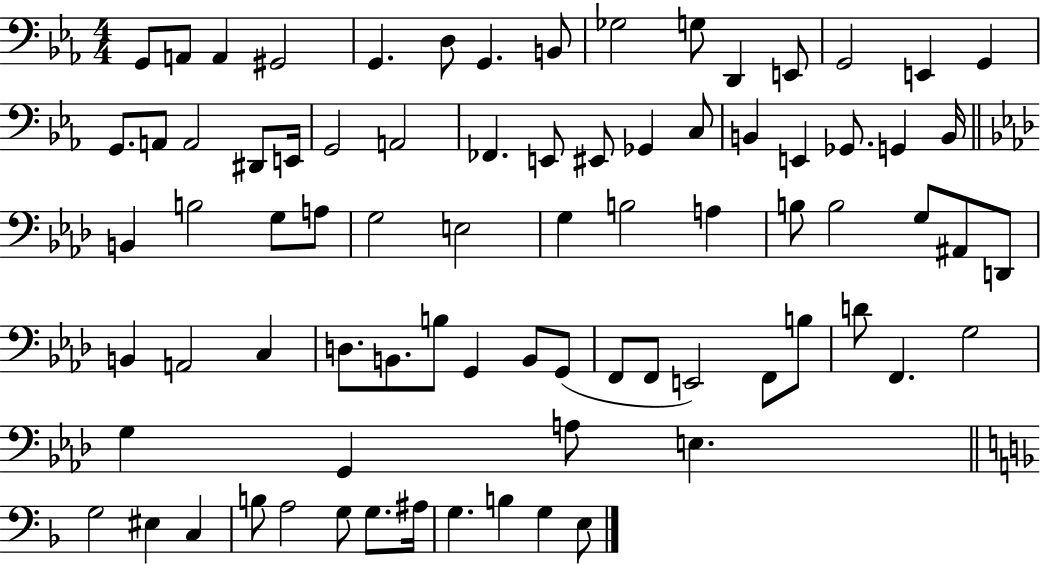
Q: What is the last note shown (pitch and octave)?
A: E3